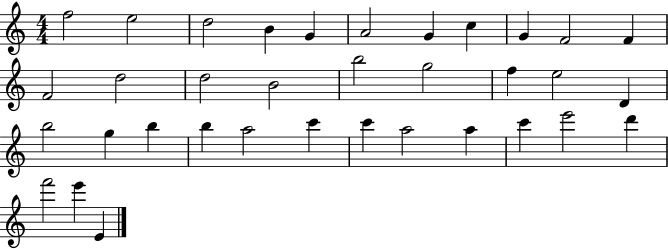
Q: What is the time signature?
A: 4/4